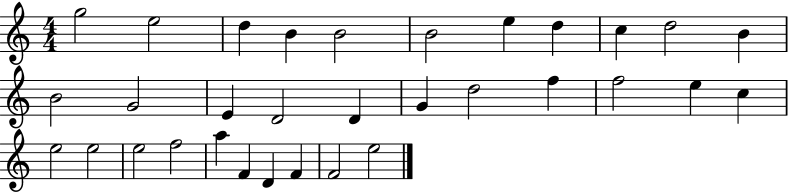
G5/h E5/h D5/q B4/q B4/h B4/h E5/q D5/q C5/q D5/h B4/q B4/h G4/h E4/q D4/h D4/q G4/q D5/h F5/q F5/h E5/q C5/q E5/h E5/h E5/h F5/h A5/q F4/q D4/q F4/q F4/h E5/h